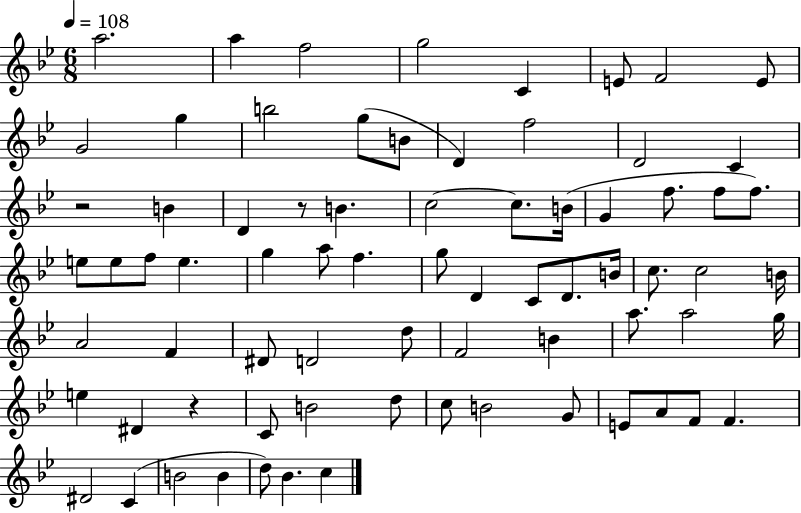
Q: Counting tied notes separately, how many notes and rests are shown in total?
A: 74